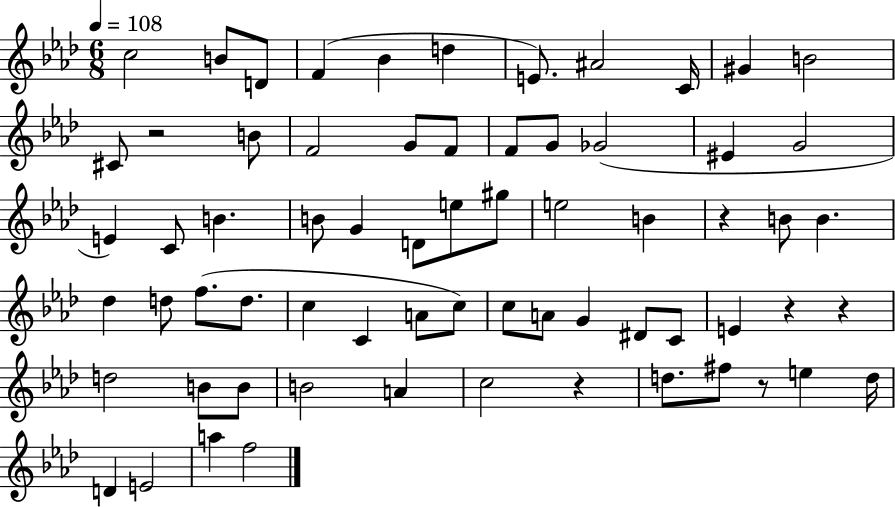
{
  \clef treble
  \numericTimeSignature
  \time 6/8
  \key aes \major
  \tempo 4 = 108
  c''2 b'8 d'8 | f'4( bes'4 d''4 | e'8.) ais'2 c'16 | gis'4 b'2 | \break cis'8 r2 b'8 | f'2 g'8 f'8 | f'8 g'8 ges'2( | eis'4 g'2 | \break e'4) c'8 b'4. | b'8 g'4 d'8 e''8 gis''8 | e''2 b'4 | r4 b'8 b'4. | \break des''4 d''8 f''8.( d''8. | c''4 c'4 a'8 c''8) | c''8 a'8 g'4 dis'8 c'8 | e'4 r4 r4 | \break d''2 b'8 b'8 | b'2 a'4 | c''2 r4 | d''8. fis''8 r8 e''4 d''16 | \break d'4 e'2 | a''4 f''2 | \bar "|."
}